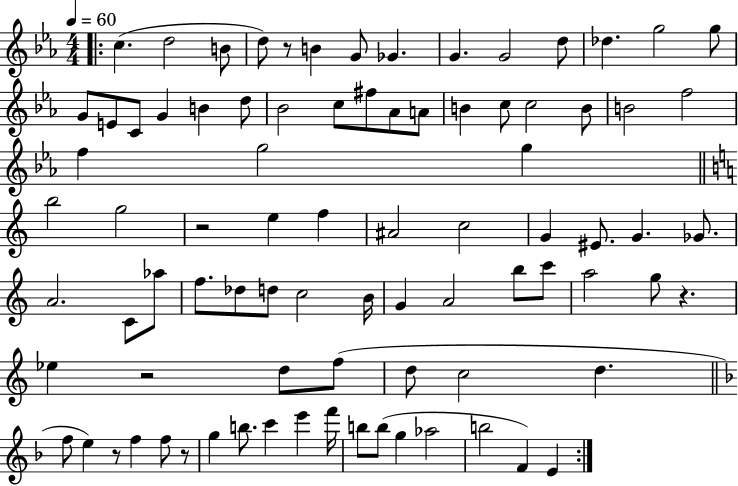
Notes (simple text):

C5/q. D5/h B4/e D5/e R/e B4/q G4/e Gb4/q. G4/q. G4/h D5/e Db5/q. G5/h G5/e G4/e E4/e C4/e G4/q B4/q D5/e Bb4/h C5/e F#5/e Ab4/e A4/e B4/q C5/e C5/h B4/e B4/h F5/h F5/q G5/h G5/q B5/h G5/h R/h E5/q F5/q A#4/h C5/h G4/q E#4/e. G4/q. Gb4/e. A4/h. C4/e Ab5/e F5/e. Db5/e D5/e C5/h B4/s G4/q A4/h B5/e C6/e A5/h G5/e R/q. Eb5/q R/h D5/e F5/e D5/e C5/h D5/q. F5/e E5/q R/e F5/q F5/e R/e G5/q B5/e. C6/q E6/q F6/s B5/e B5/e G5/q Ab5/h B5/h F4/q E4/q